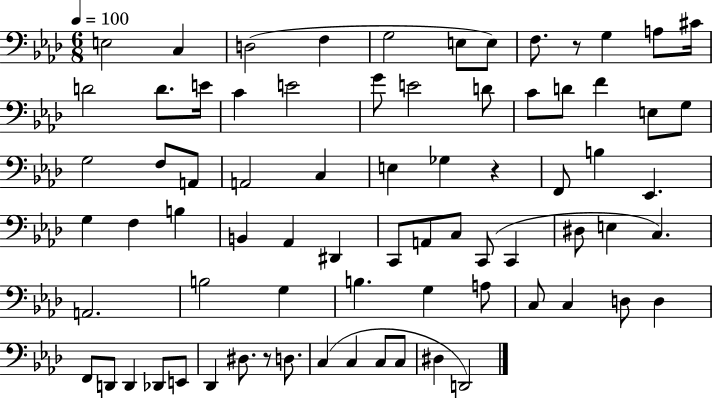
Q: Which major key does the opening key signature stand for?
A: Ab major